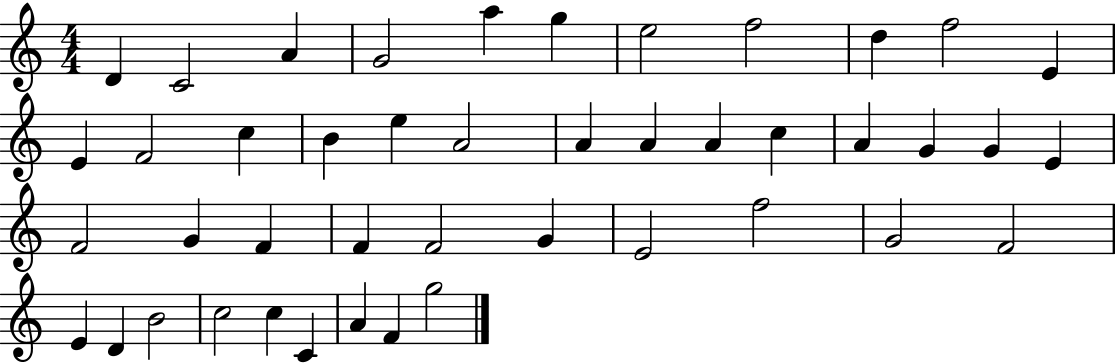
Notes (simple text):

D4/q C4/h A4/q G4/h A5/q G5/q E5/h F5/h D5/q F5/h E4/q E4/q F4/h C5/q B4/q E5/q A4/h A4/q A4/q A4/q C5/q A4/q G4/q G4/q E4/q F4/h G4/q F4/q F4/q F4/h G4/q E4/h F5/h G4/h F4/h E4/q D4/q B4/h C5/h C5/q C4/q A4/q F4/q G5/h